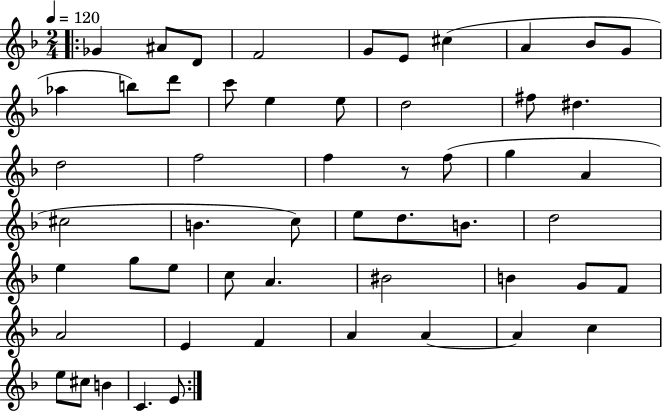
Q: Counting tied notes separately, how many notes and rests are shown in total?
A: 54